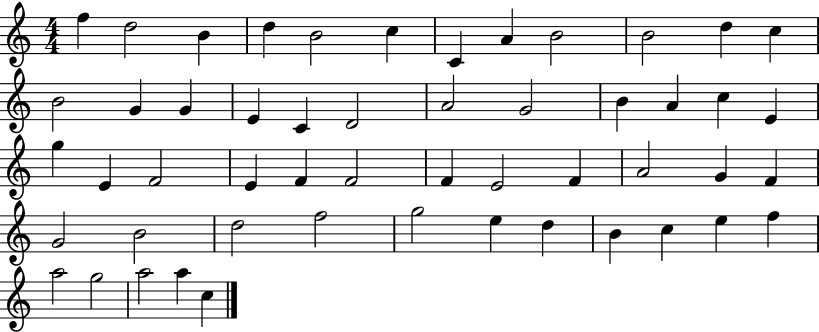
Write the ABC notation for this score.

X:1
T:
M:4/4
L:1/8
K:C
f2 d4 B2 | d2 B4 c2 | C2 A2 B4 | B4 d2 c2 |
B4 G2 G2 | E2 C2 D4 | A4 G4 | B2 A2 c2 E2 |
g2 E2 F4 | E2 F2 F4 | F2 E4 F2 | A4 G2 F2 |
G4 B4 | d4 f4 | g4 e2 d2 | B2 c2 e2 f2 |
a4 g4 | a4 a2 c2 |]